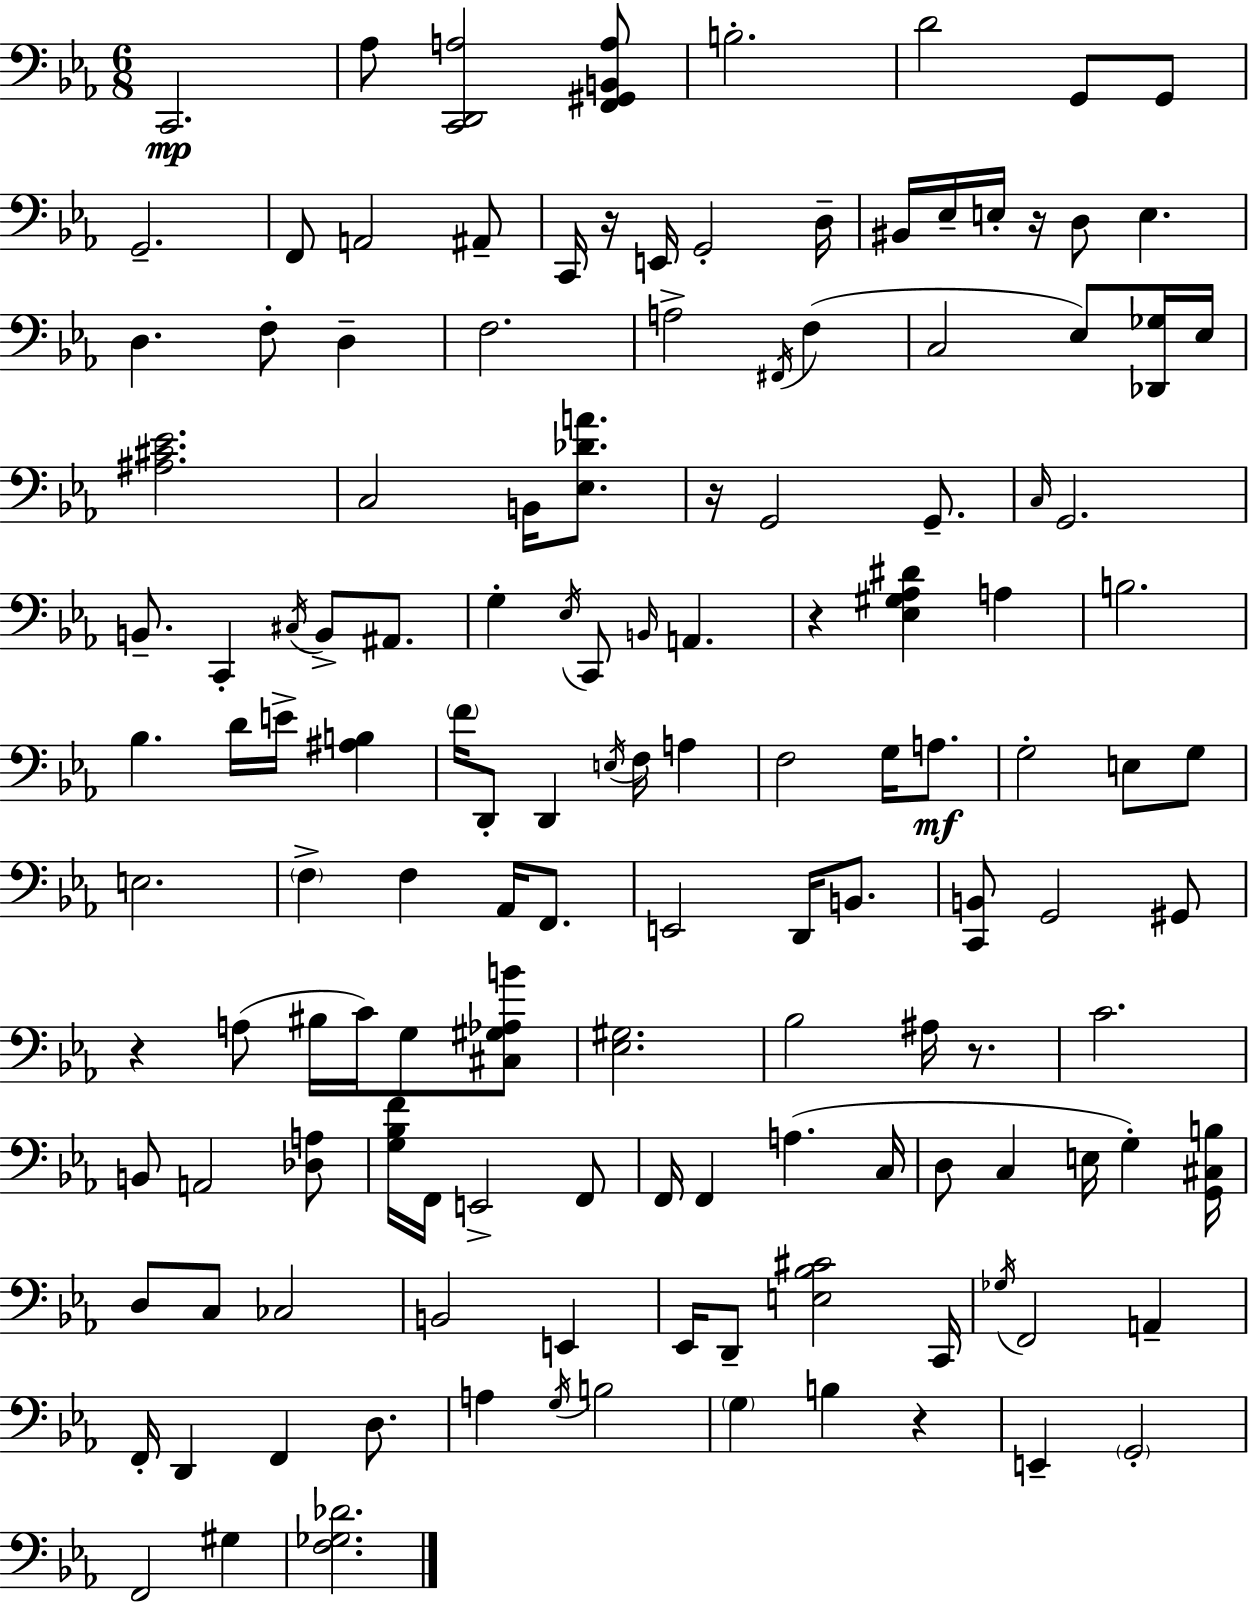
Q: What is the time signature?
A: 6/8